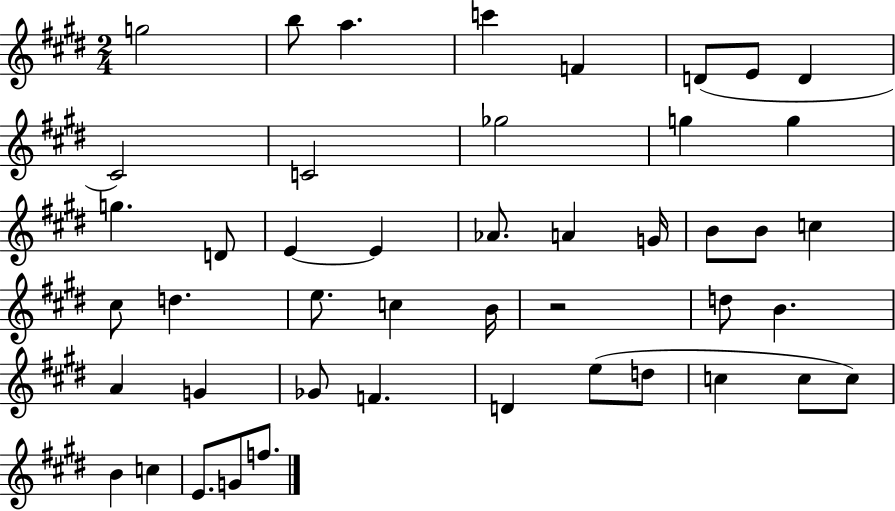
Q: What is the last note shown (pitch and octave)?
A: F5